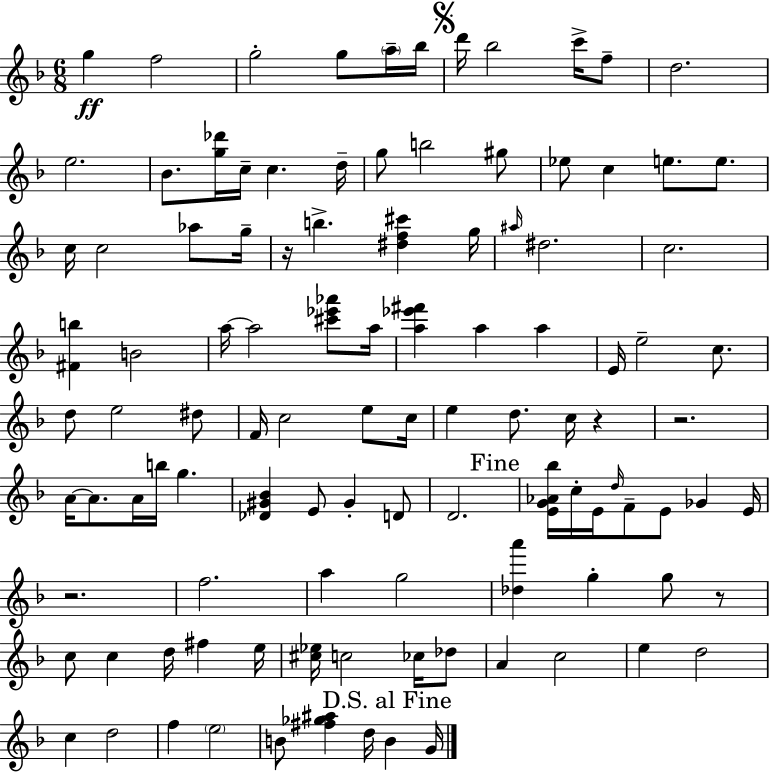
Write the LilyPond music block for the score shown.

{
  \clef treble
  \numericTimeSignature
  \time 6/8
  \key d \minor
  g''4\ff f''2 | g''2-. g''8 \parenthesize a''16-- bes''16 | \mark \markup { \musicglyph "scripts.segno" } d'''16 bes''2 c'''16-> f''8-- | d''2. | \break e''2. | bes'8. <g'' des'''>16 c''16-- c''4. d''16-- | g''8 b''2 gis''8 | ees''8 c''4 e''8. e''8. | \break c''16 c''2 aes''8 g''16-- | r16 b''4.-> <dis'' f'' cis'''>4 g''16 | \grace { ais''16 } dis''2. | c''2. | \break <fis' b''>4 b'2 | a''16~ a''2 <cis''' ees''' aes'''>8 a''16 | <a'' ees''' fis'''>4 a''4 a''4 | e'16 e''2-- c''8. | \break d''8 e''2 dis''8 | f'16 c''2 e''8 c''16 | e''4 d''8. c''16 r4 | r2. | \break a'16~ a'8. a'16 b''16 g''4. | <des' gis' bes'>4 e'8 gis'4-. d'8 | d'2. | \once \override Score.RehearsalMark.break-visibility = #begin-of-line-invisible \once \override Score.RehearsalMark.self-alignment-X = #RIGHT \mark "Fine" <e' g' aes' bes''>16 c''16-. e'16 \grace { d''16 } f'8-- e'8 ges'4 e'16 | \break r2. | f''2. | a''4 g''2 | <des'' a'''>4 g''4-. g''8 r8 | \break c''8 c''4 d''16 fis''4 e''16 | <cis'' ees''>16 c''2 ces''16 des''8 | a'4 c''2 | e''4 d''2 | \break c''4 d''2 | f''4 \parenthesize e''2 | b'8 <fis'' ges'' ais''>4 d''16 b'4 g'16 | \once \override Score.RehearsalMark.break-visibility = #begin-of-line-invisible \once \override Score.RehearsalMark.self-alignment-X = #RIGHT \mark "D.S. al Fine" \bar "|."
}